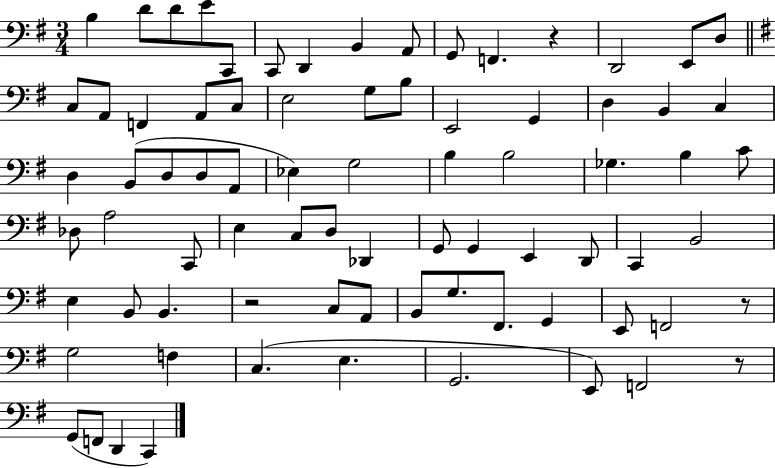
{
  \clef bass
  \numericTimeSignature
  \time 3/4
  \key g \major
  b4 d'8 d'8 e'8 c,8 | c,8 d,4 b,4 a,8 | g,8 f,4. r4 | d,2 e,8 d8 | \break \bar "||" \break \key g \major c8 a,8 f,4 a,8 c8 | e2 g8 b8 | e,2 g,4 | d4 b,4 c4 | \break d4 b,8( d8 d8 a,8 | ees4) g2 | b4 b2 | ges4. b4 c'8 | \break des8 a2 c,8 | e4 c8 d8 des,4 | g,8 g,4 e,4 d,8 | c,4 b,2 | \break e4 b,8 b,4. | r2 c8 a,8 | b,8 g8. fis,8. g,4 | e,8 f,2 r8 | \break g2 f4 | c4.( e4. | g,2. | e,8) f,2 r8 | \break g,8( f,8 d,4 c,4) | \bar "|."
}